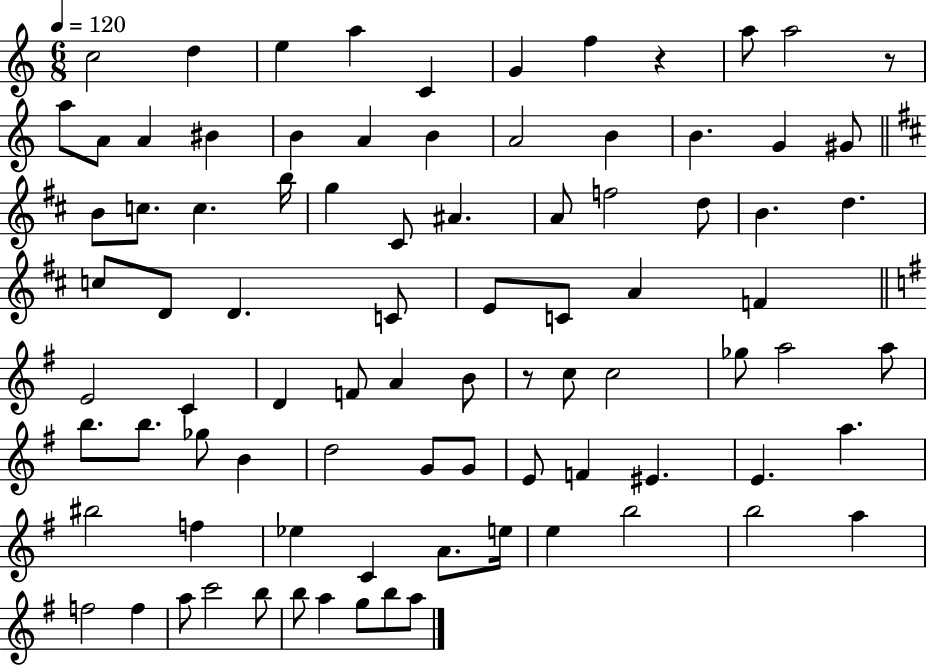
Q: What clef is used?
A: treble